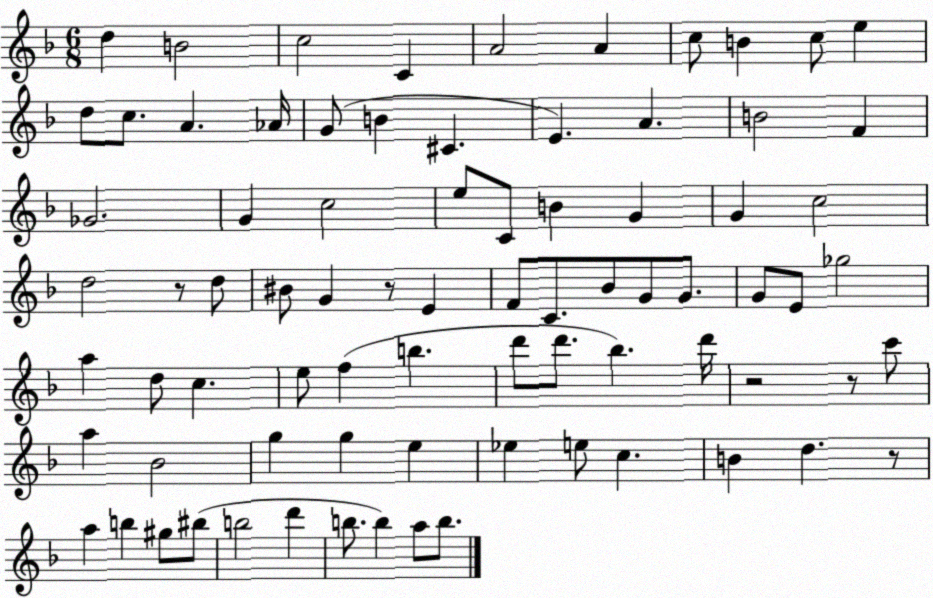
X:1
T:
M:6/8
L:1/8
K:F
d2 =B4 | c4 C2 | A4 A2 | c =B2 c e2 |
d c3/2 A3 _A/2 | (G =B2 ^C3 | E3) A3 | =B4 F2 |
_G6 | G2 c4 | e C =B2 G2 | G2 c4 |
d4 z d | ^B G2 z E2 | F C3/2 B G G3/2 | G E _g4 |
a2 d c3 | e (f2 =b3 | d' d'3/2 b3) d'/2 | z4 z c' |
a2 B4 | g2 g2 e2 | _e2 =e c3 | =B2 d3 z |
a2 =b2 ^g (^b | =b4 d'2 | =b3/2 =b2) a =b3/2 |]